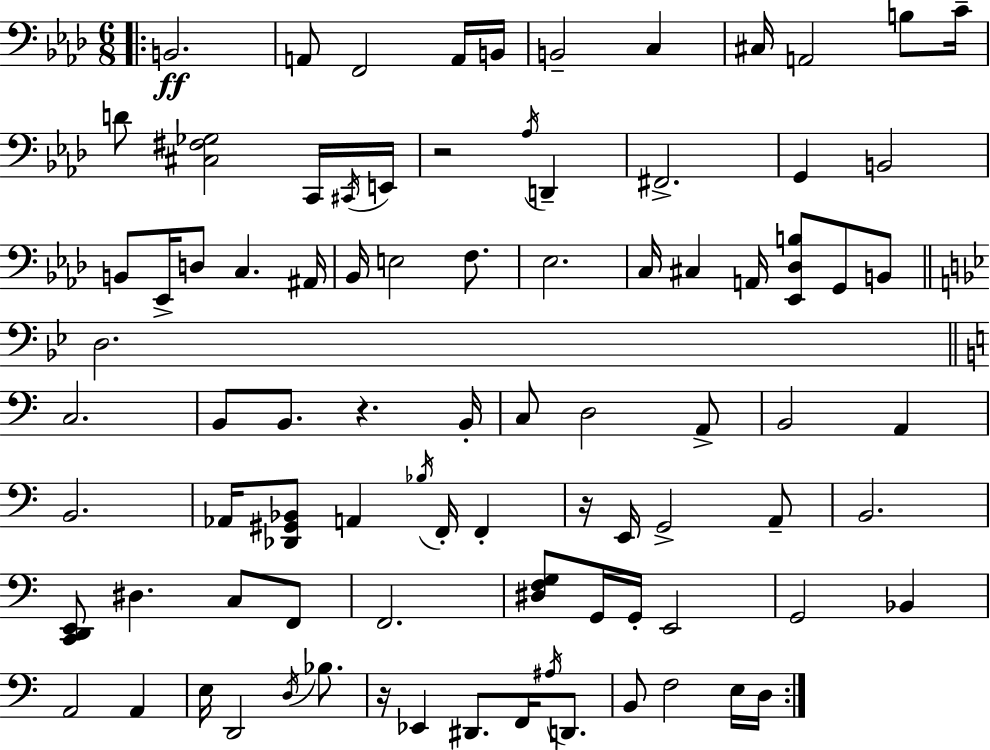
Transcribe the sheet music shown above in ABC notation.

X:1
T:
M:6/8
L:1/8
K:Ab clef=bass
|: !ff!=B,,6 | =A,, F,,4 =A,,/2 =B,,/2 | !tenuto!=B,,4 C,2 | ^C,/2 =A,,4 =B, !tenuto!=C/2 |
=D [^C,^F,_G,]4 =C,,/2 {/^C,,/2} =E,,/2 | z4 {/A,/2} !tenuto!=D,,2 | !accent!^F,,6 | G,,2 =B,,4 |
=B,, !accent!E,,/2 =D, C,3 ^A,,/2 | B,,/2 =E,4 F,3/2 | E,6 | C,/2 ^C,2 =A,,/2 [E,,D,=B,] G,, =B,, ||
K:Gm clef=bass
D,6 ||
K:Am clef=bass
C,6 | B,, B,,3/2 z3 .B,,/2 | C, D,4 !accent!A,, | B,,4 A,,2 |
B,,6 | _A,,/2 [_D,,^G,,_B,,] =A,,2 {/_B,/2} .F,,/2 .F,,2 | z/2 E,,/2 !accent!G,,4 !tenuto!A,, | B,,6 |
[C,,D,,E,,] ^D,3 C, F,, | F,,6 | [^D,F,G,] G,,/2 .G,,/2 E,,4 | G,,4 _B,,2 |
A,,4 A,,2 | E,/2 D,,4 {/D,/2} _B,3/2 | z/2 _E,,2 ^D,,3/2 F,,/2 {/^A,/2} =D,,3/2 | B,, F,4 E,/2 D,/2 :|